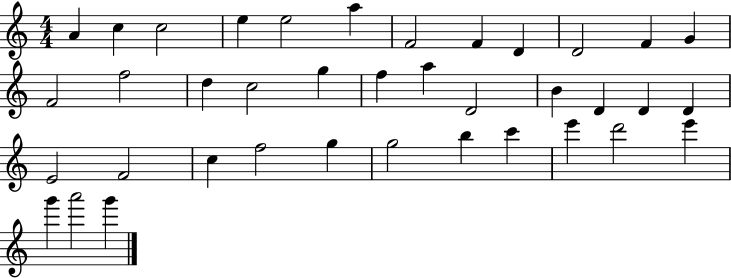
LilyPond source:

{
  \clef treble
  \numericTimeSignature
  \time 4/4
  \key c \major
  a'4 c''4 c''2 | e''4 e''2 a''4 | f'2 f'4 d'4 | d'2 f'4 g'4 | \break f'2 f''2 | d''4 c''2 g''4 | f''4 a''4 d'2 | b'4 d'4 d'4 d'4 | \break e'2 f'2 | c''4 f''2 g''4 | g''2 b''4 c'''4 | e'''4 d'''2 e'''4 | \break g'''4 a'''2 g'''4 | \bar "|."
}